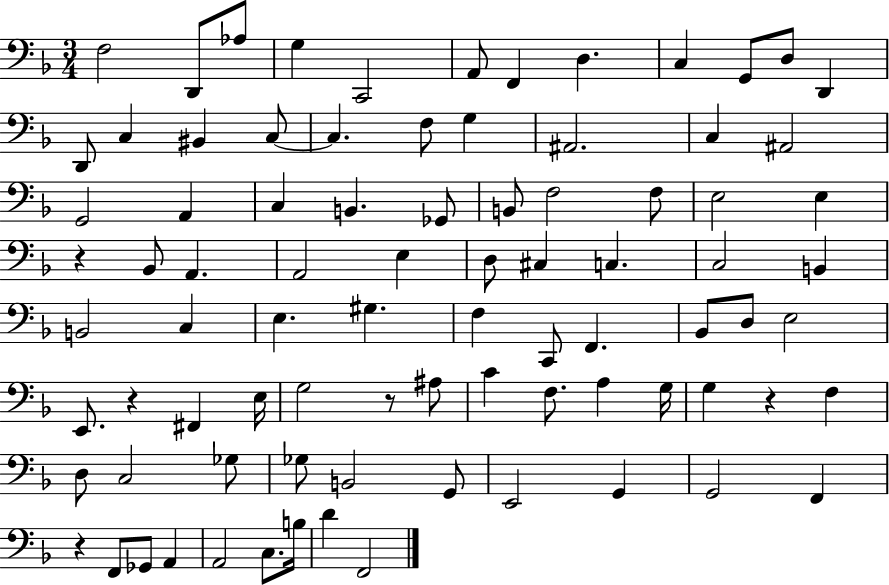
X:1
T:
M:3/4
L:1/8
K:F clef=bass
F,4 D,, _A, | G,2 C,,4 | A,, F,,2 D,3 | C,2 G,, D, D,,2 |
D,, C,2 ^B,,2 C,- | C,3 F, G,2 | ^A,,6 | C,2 ^A,,4 |
G,,4 A,,2 | C,2 =B,,3 _G,, | =B,, F,4 F, | E,4 E,2 |
z2 B,, A,,3 | A,,4 E,2 | D, ^C,2 =C,3 | C,4 =B,,2 |
=B,,4 C,2 | E,3 ^G,3 | F,2 C,, F,,3 | B,, D, E,4 |
E,,3/2 z2 ^F,,2 E,/2 | G,4 z ^A, | C2 F,3/2 A,2 G,/2 | G,2 z2 F,2 |
D, C,4 _G, | _G, =B,,4 =G,, | E,,4 G,,2 | G,,4 F,,2 |
z2 F,, _G,, A,,2 | A,,4 C,3/2 =B,/2 | D2 F,,4 |]